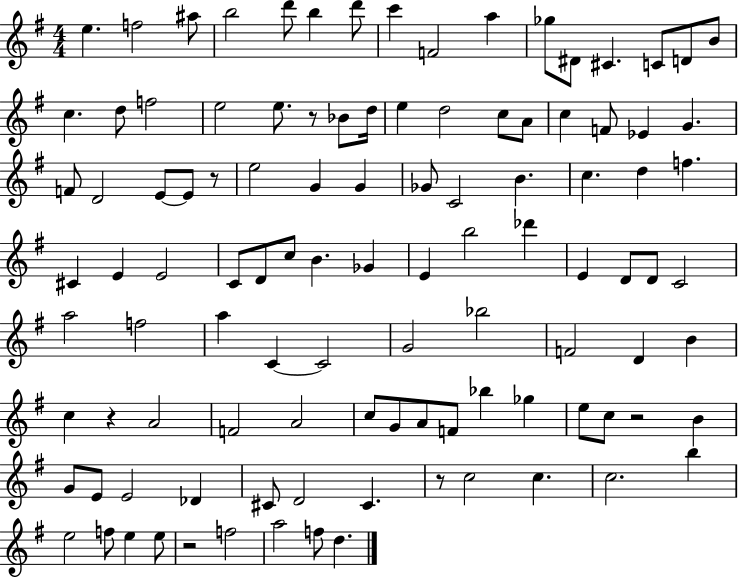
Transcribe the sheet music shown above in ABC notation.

X:1
T:
M:4/4
L:1/8
K:G
e3 =f4 ^a | b4 d' b2 d' | c'2 =F4 a2 | _g ^D ^C3 =C =D B |
c3 d =f4 | e4 e3/2 z _B d/2 | e2 d4 c A | c2 =F _E2 G3 |
=F D4 E- E z | e4 G2 G2 | _G C4 B3 | c3 d2 =f3 |
^C2 E2 E4 | C D c B3 _G2 | E2 b4 _d'2 | E2 D D C4 |
a4 =f4 | a2 C2- C4 | G4 _b4 | =F4 D2 B2 |
c2 z2 A4 | =F4 A4 | c G A =F _b2 _g2 | e c z4 B2 |
G E E4 _D2 | ^C D4 ^C3 | z c4 c3 | c6 b2 |
e4 =f e2 e | z4 =f4 | a4 =f d3 |]